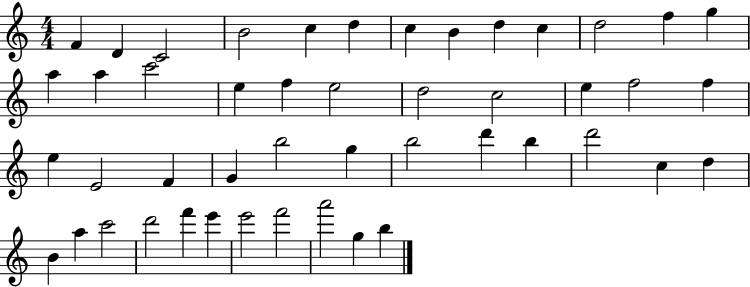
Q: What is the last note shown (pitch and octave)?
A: B5